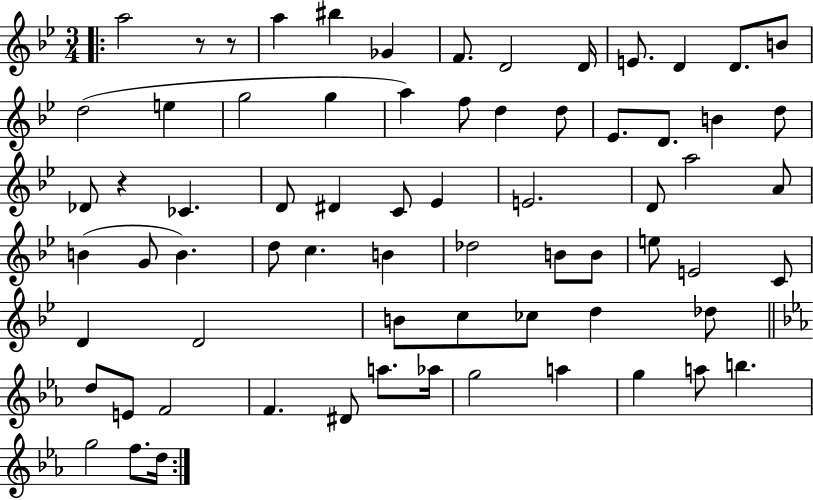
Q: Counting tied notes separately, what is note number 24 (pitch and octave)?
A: Db4